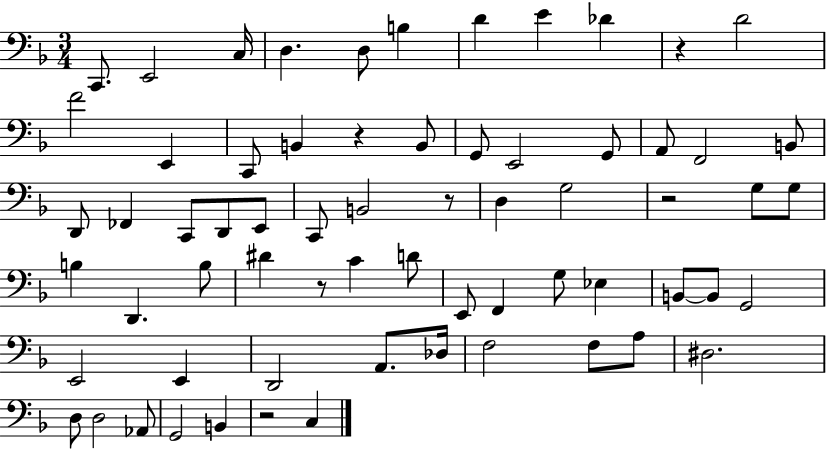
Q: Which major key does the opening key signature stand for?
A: F major